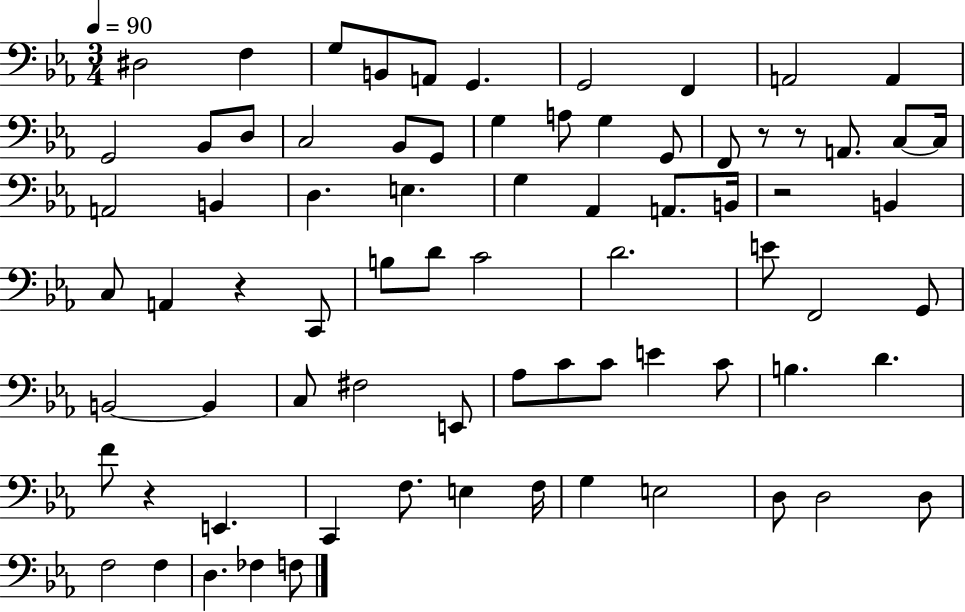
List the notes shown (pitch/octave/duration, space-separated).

D#3/h F3/q G3/e B2/e A2/e G2/q. G2/h F2/q A2/h A2/q G2/h Bb2/e D3/e C3/h Bb2/e G2/e G3/q A3/e G3/q G2/e F2/e R/e R/e A2/e. C3/e C3/s A2/h B2/q D3/q. E3/q. G3/q Ab2/q A2/e. B2/s R/h B2/q C3/e A2/q R/q C2/e B3/e D4/e C4/h D4/h. E4/e F2/h G2/e B2/h B2/q C3/e F#3/h E2/e Ab3/e C4/e C4/e E4/q C4/e B3/q. D4/q. F4/e R/q E2/q. C2/q F3/e. E3/q F3/s G3/q E3/h D3/e D3/h D3/e F3/h F3/q D3/q. Fb3/q F3/e